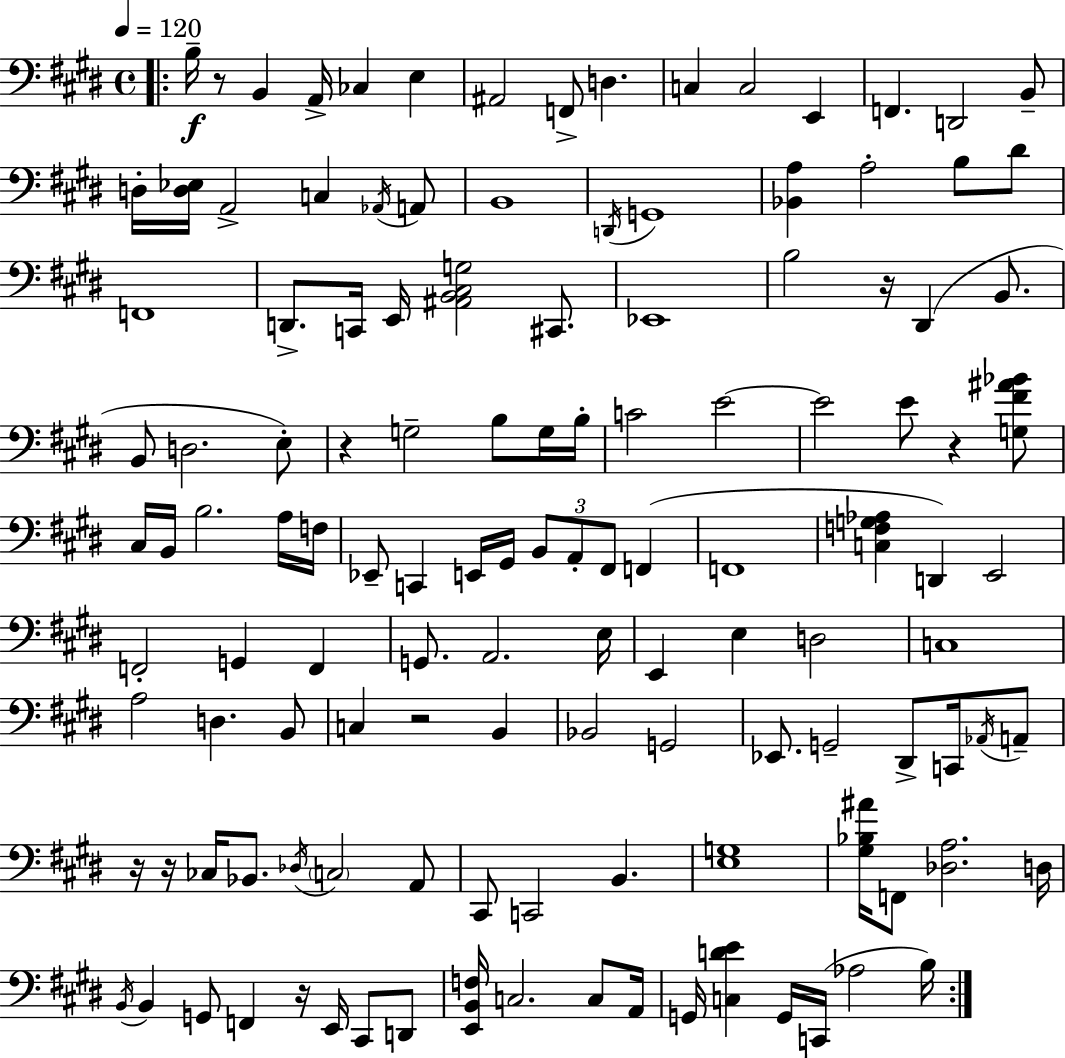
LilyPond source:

{
  \clef bass
  \time 4/4
  \defaultTimeSignature
  \key e \major
  \tempo 4 = 120
  \repeat volta 2 { \bar ".|:" b16--\f r8 b,4 a,16-> ces4 e4 | ais,2 f,8-> d4. | c4 c2 e,4 | f,4. d,2 b,8-- | \break d16-. <d ees>16 a,2-> c4 \acciaccatura { aes,16 } a,8 | b,1 | \acciaccatura { d,16 } g,1 | <bes, a>4 a2-. b8 dis'8 | \break f,1 | d,8.-> c,16 e,16 <ais, b, cis g>2 cis,8. | ees,1 | b2 r16 dis,4( b,8. | \break b,8 d2. e8-.) | r4 g2-- b8 g16 b16-. | c'2 e'2~ | e'2 e'8 r4 <g fis' ais' bes'>8 | \break cis16 b,16 b2. a16 f16 | ees,8-- c,4 e,16 gis,16 \tuplet 3/2 { b,8 a,8-. fis,8 } f,4( | f,1 | <c f g aes>4 d,4) e,2 | \break f,2-. g,4 f,4 | g,8. a,2. e16 | e,4 e4 d2 | c1 | \break a2 d4. b,8 | c4 r2 b,4 | bes,2 g,2 | ees,8. g,2-- dis,8-> c,16 \acciaccatura { aes,16 } a,8-- | \break r16 r16 ces16 bes,8. \acciaccatura { des16 } \parenthesize c2 a,8 | cis,8 c,2 b,4. | <e g>1 | <gis bes ais'>16 f,8 <des a>2. d16 | \break \acciaccatura { b,16 } b,4 g,8 f,4 r16 e,16 cis,8 d,8 | <e, b, f>16 c2. c8 a,16 | g,16 <c d' e'>4 g,16 c,16( aes2 b16) | }
}